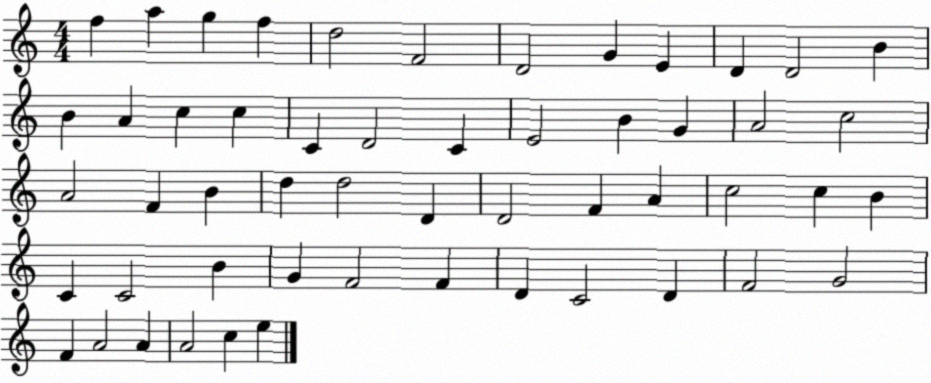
X:1
T:
M:4/4
L:1/8
K:C
f2 a2 g2 f2 | d4 F4 | D4 G2 E2 | D2 D4 B2 |
B2 A2 c2 c2 | C2 D4 C2 | E4 B2 G2 | A4 c4 |
A4 F2 B2 | d2 d4 D2 | D4 F2 A2 | c4 c2 B2 |
C2 C4 B2 | G2 F4 F2 | D2 C4 D2 | F4 G4 |
F2 A4 A2 | A4 c2 e2 |]